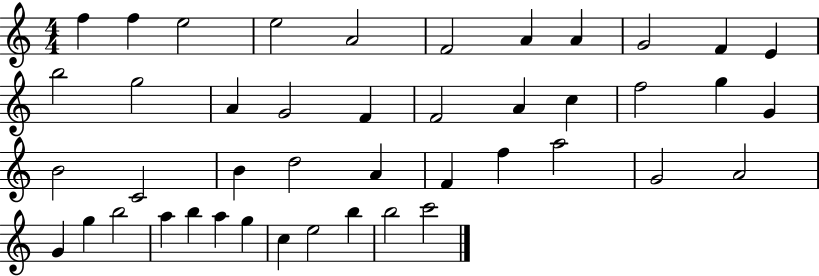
F5/q F5/q E5/h E5/h A4/h F4/h A4/q A4/q G4/h F4/q E4/q B5/h G5/h A4/q G4/h F4/q F4/h A4/q C5/q F5/h G5/q G4/q B4/h C4/h B4/q D5/h A4/q F4/q F5/q A5/h G4/h A4/h G4/q G5/q B5/h A5/q B5/q A5/q G5/q C5/q E5/h B5/q B5/h C6/h